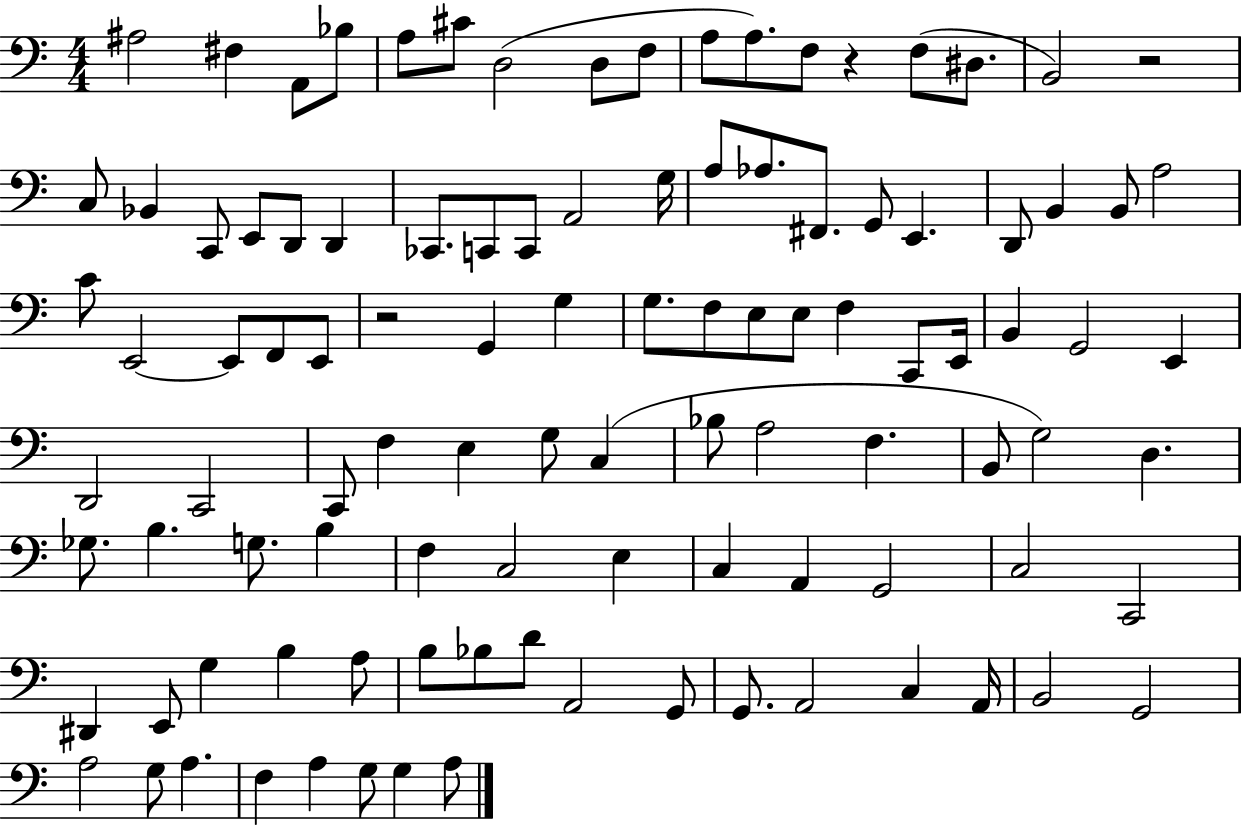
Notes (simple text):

A#3/h F#3/q A2/e Bb3/e A3/e C#4/e D3/h D3/e F3/e A3/e A3/e. F3/e R/q F3/e D#3/e. B2/h R/h C3/e Bb2/q C2/e E2/e D2/e D2/q Cb2/e. C2/e C2/e A2/h G3/s A3/e Ab3/e. F#2/e. G2/e E2/q. D2/e B2/q B2/e A3/h C4/e E2/h E2/e F2/e E2/e R/h G2/q G3/q G3/e. F3/e E3/e E3/e F3/q C2/e E2/s B2/q G2/h E2/q D2/h C2/h C2/e F3/q E3/q G3/e C3/q Bb3/e A3/h F3/q. B2/e G3/h D3/q. Gb3/e. B3/q. G3/e. B3/q F3/q C3/h E3/q C3/q A2/q G2/h C3/h C2/h D#2/q E2/e G3/q B3/q A3/e B3/e Bb3/e D4/e A2/h G2/e G2/e. A2/h C3/q A2/s B2/h G2/h A3/h G3/e A3/q. F3/q A3/q G3/e G3/q A3/e